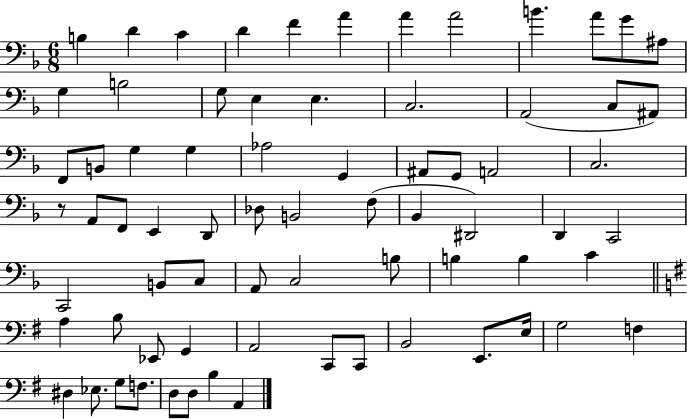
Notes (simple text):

B3/q D4/q C4/q D4/q F4/q A4/q A4/q A4/h B4/q. A4/e G4/e A#3/e G3/q B3/h G3/e E3/q E3/q. C3/h. A2/h C3/e A#2/e F2/e B2/e G3/q G3/q Ab3/h G2/q A#2/e G2/e A2/h C3/h. R/e A2/e F2/e E2/q D2/e Db3/e B2/h F3/e Bb2/q D#2/h D2/q C2/h C2/h B2/e C3/e A2/e C3/h B3/e B3/q B3/q C4/q A3/q B3/e Eb2/e G2/q A2/h C2/e C2/e B2/h E2/e. E3/s G3/h F3/q D#3/q Eb3/e. G3/e F3/e. D3/e D3/e B3/q A2/q